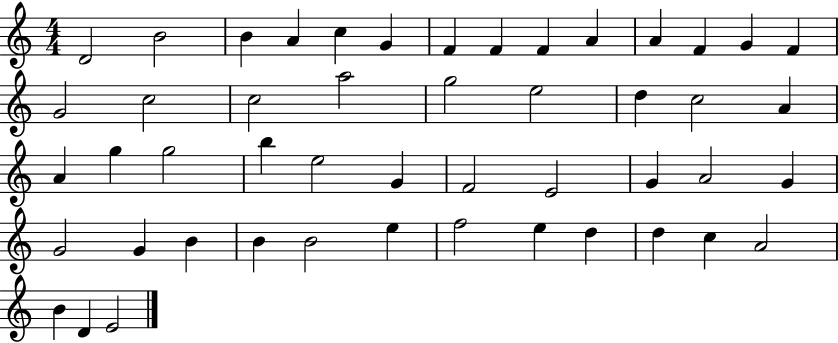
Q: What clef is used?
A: treble